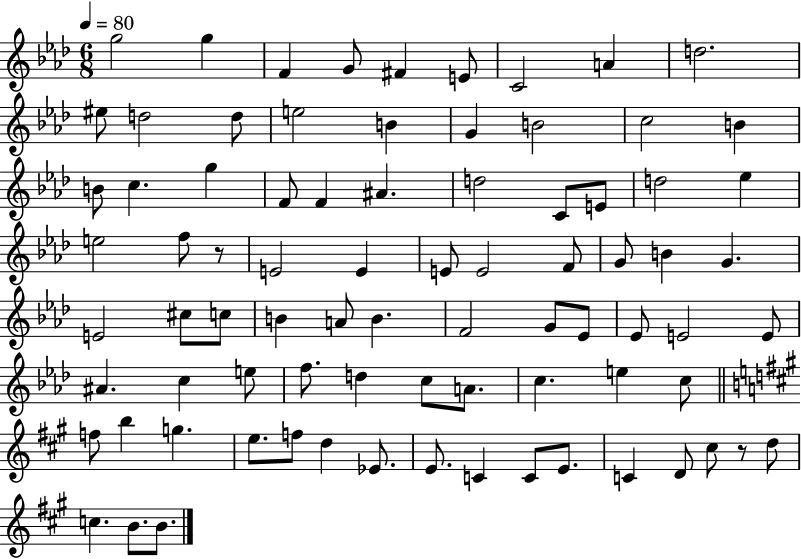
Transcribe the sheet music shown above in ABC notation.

X:1
T:
M:6/8
L:1/8
Q:1/4=80
K:Ab
g4 g2 | F2 G ^F2 =E | C4 =A2 | =d6 |
^e =d4 =d | =e4 =B2 | G2 =B4 | c4 =B2 |
=B c3 g2 | F F2 ^A3 | =d4 C =E | =d4 e2 |
=e4 f z | =E4 =E2 | =E =E4 F | G =B2 G3 |
=E4 ^c =c | =B2 =A =B3 | F4 G E | E =E4 =E |
^A3 c2 =e | f3/2 =d2 c =A3/2 | c3 =e2 c ||
K:A
=f b2 =g3 | e3/2 =f d2 _E3/2 | E3/2 =C2 =C E3/2 | =C2 D ^c z d |
=c3 B3/2 B3/2 |]